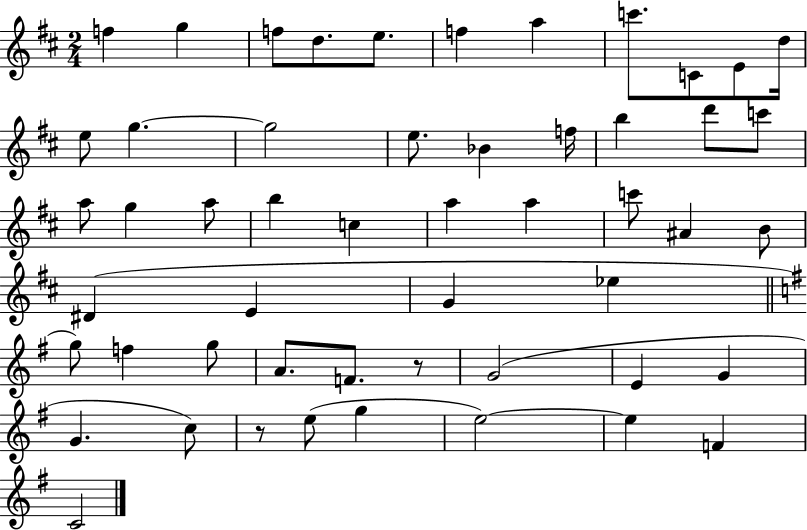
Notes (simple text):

F5/q G5/q F5/e D5/e. E5/e. F5/q A5/q C6/e. C4/e E4/e D5/s E5/e G5/q. G5/h E5/e. Bb4/q F5/s B5/q D6/e C6/e A5/e G5/q A5/e B5/q C5/q A5/q A5/q C6/e A#4/q B4/e D#4/q E4/q G4/q Eb5/q G5/e F5/q G5/e A4/e. F4/e. R/e G4/h E4/q G4/q G4/q. C5/e R/e E5/e G5/q E5/h E5/q F4/q C4/h